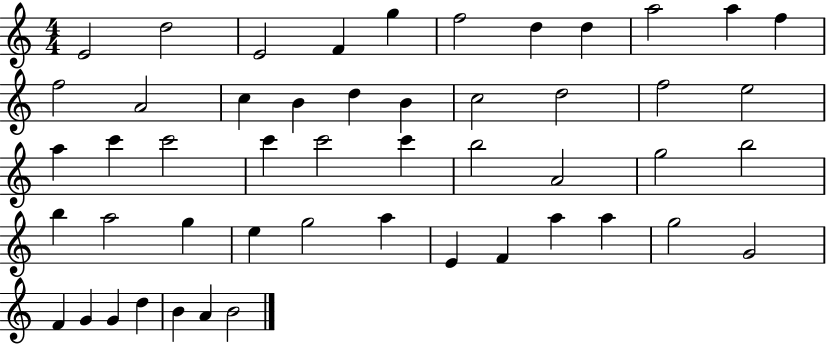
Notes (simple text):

E4/h D5/h E4/h F4/q G5/q F5/h D5/q D5/q A5/h A5/q F5/q F5/h A4/h C5/q B4/q D5/q B4/q C5/h D5/h F5/h E5/h A5/q C6/q C6/h C6/q C6/h C6/q B5/h A4/h G5/h B5/h B5/q A5/h G5/q E5/q G5/h A5/q E4/q F4/q A5/q A5/q G5/h G4/h F4/q G4/q G4/q D5/q B4/q A4/q B4/h